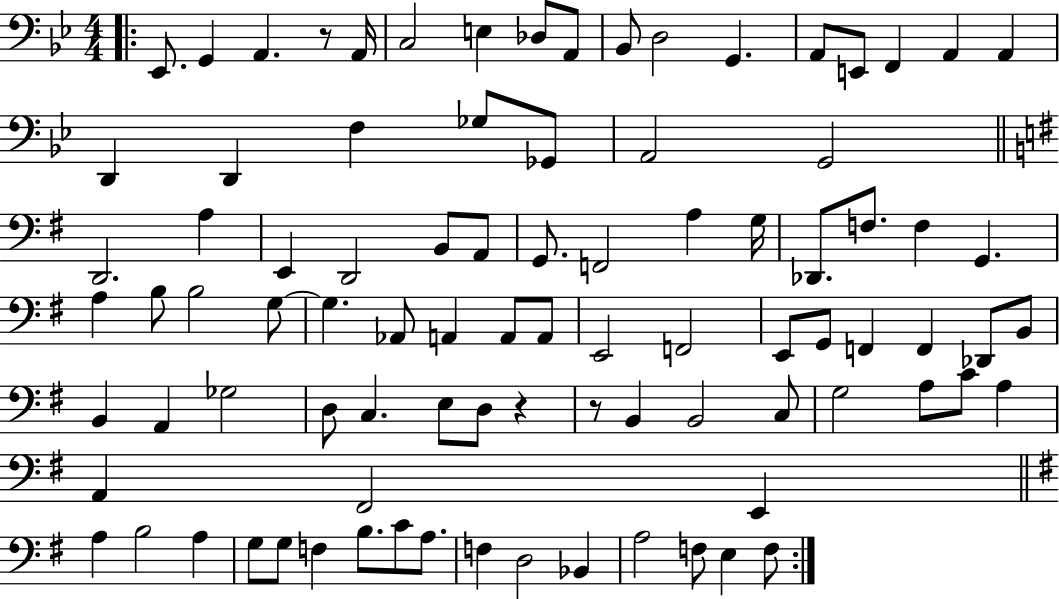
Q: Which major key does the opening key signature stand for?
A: Bb major